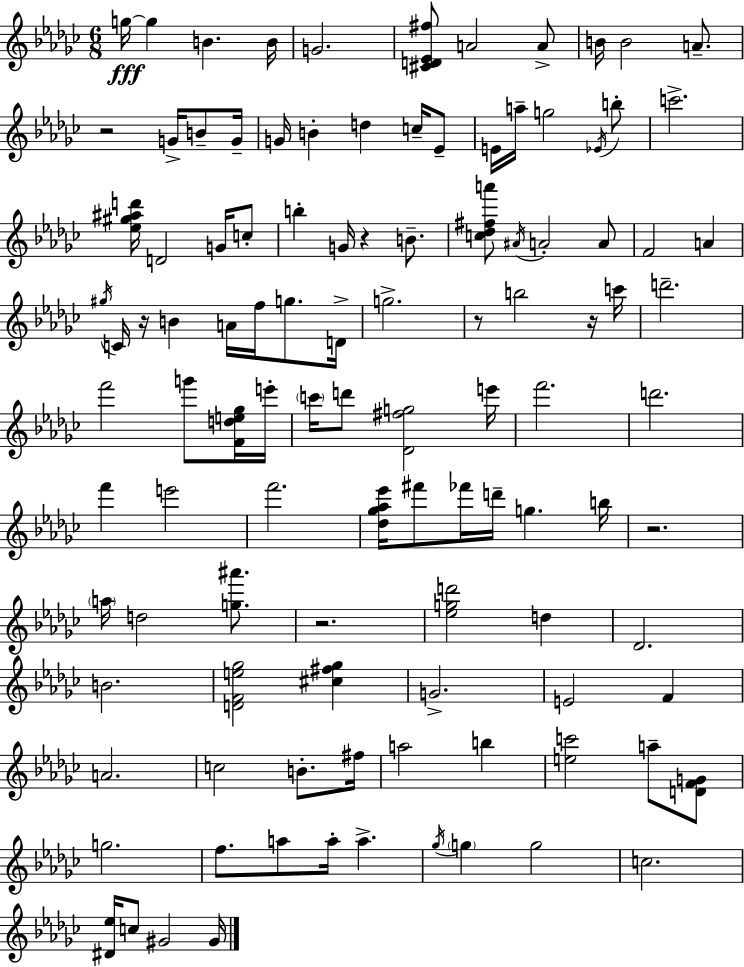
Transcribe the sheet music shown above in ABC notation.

X:1
T:
M:6/8
L:1/8
K:Ebm
!fff!=g/2- =g2 =B3 =B/2 | =G6 | [^C=DE^f] =A4 !accent!=A | =B/2 =B4 !tenuto!=A3/2 |
z4 !accent!=G/2 !tenuto!=B !tenuto!=G/2 | =G/2 .=B2 =d2 !tenuto!=c/2 !tenuto!E | =E/2 !tenuto!=a/2 =g4 {/_E/2} .=b | !accent!=c'6 |
[e^g^a=d']/2 =D4 =G/2 .=c | .=b2 =G/2 z2 !tenuto!=B3/2 | [=cd^f=a'] {/^A/2} .=A4 =A | F4 =A2 |
{/^g/2} =C/2 z/2 =B2 =A/2 f/2 =g3/2 !accent!=D/2 | !accent!=g6 | z =b4 z/2 =c'/2 | !tenuto!=d'6 |
f'4 =g' [F=d=e_g]/2 .=e'/2 | =c'/2 =d' [_D^f=g]4 =e'/2 | f'6 | =d'6 |
f'2 =e'4 | f'6 | [dgae']/2 ^f' _f'/2 !tenuto!=d'/2 =g3 =b/2 | z6 |
=a/2 =d4 [=g^a']3/2 | z6 | [e=g=d']4 =d2 | D6 |
=B6 | [=DF=eg]4 [^c^fg]2 | !accent!=G6 | =E4 F2 |
=A6 | =c4 .=B3/2 ^f/2 | =a4 =b2 | [=e=c']4 !tenuto!=a [=DF=G] |
=g6 | f3/2 =a .=a/2 !accent!=a3 | {/g/2} =g2 =g4 | =c6 |
[^De]/2 =c ^G4 ^G/2 |]